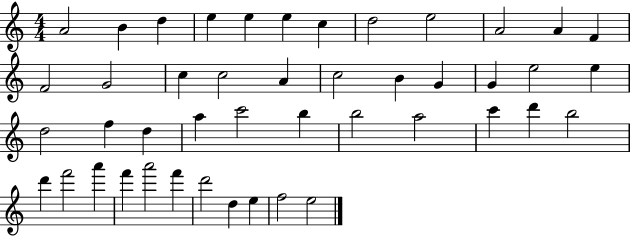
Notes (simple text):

A4/h B4/q D5/q E5/q E5/q E5/q C5/q D5/h E5/h A4/h A4/q F4/q F4/h G4/h C5/q C5/h A4/q C5/h B4/q G4/q G4/q E5/h E5/q D5/h F5/q D5/q A5/q C6/h B5/q B5/h A5/h C6/q D6/q B5/h D6/q F6/h A6/q F6/q A6/h F6/q D6/h D5/q E5/q F5/h E5/h